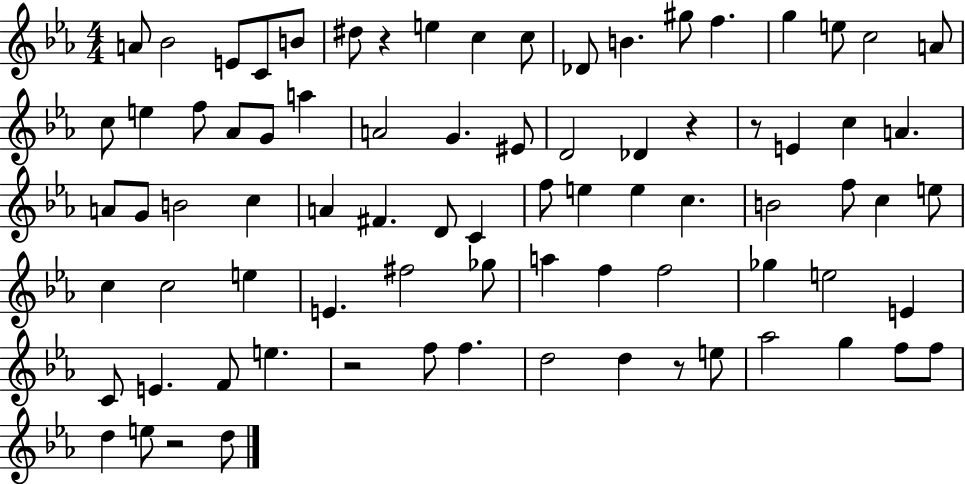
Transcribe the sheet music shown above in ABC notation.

X:1
T:
M:4/4
L:1/8
K:Eb
=A B4 =E C =B | ^d z2 =e2 c2 c | _D =B3 ^g f3 | g2 =e c4 =A |
c =e2 f A G =a2 | =A4 G3 ^E | D4 _D2 z2 | z =E2 c2 =A3 |
=A G =B4 c2 | =A2 ^F3 D C2 | f =e2 =e2 c3 | =B4 f c2 =e |
c2 c4 =e2 | =E3 ^f4 _g | =a2 f2 f4 | _g2 =e4 =E2 |
C =E3 F =e3 | z4 f f3 | d4 d2 z =e | a4 g2 f f |
d2 =e z4 d |]